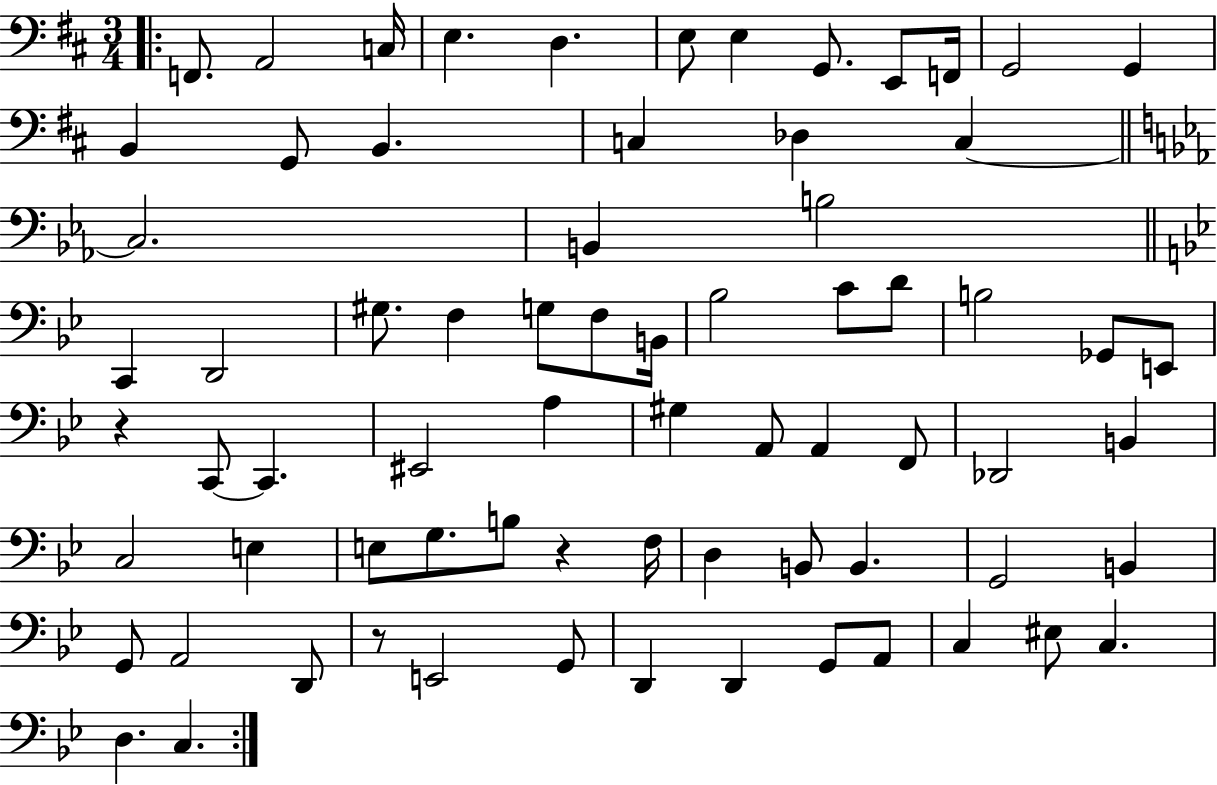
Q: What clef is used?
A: bass